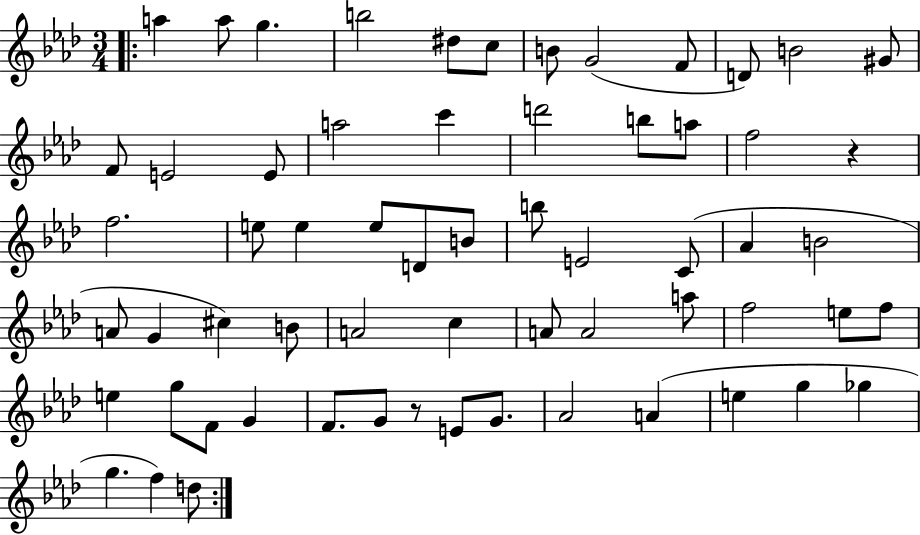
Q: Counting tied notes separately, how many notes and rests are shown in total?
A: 62